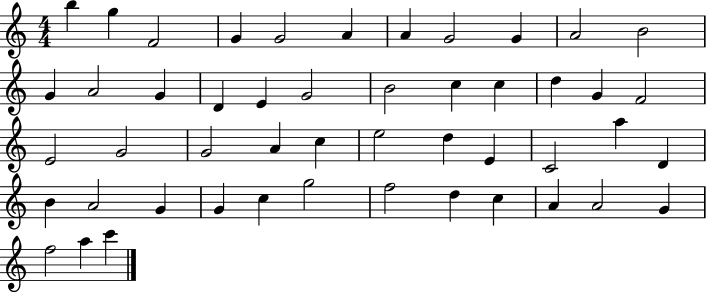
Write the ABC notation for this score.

X:1
T:
M:4/4
L:1/8
K:C
b2 g2 F4 | G2 G4 A2 | A2 G4 G2 | A4 B4 |
G2 A4 G2 | D2 E2 G4 | B4 c2 c2 | d2 G2 F4 |
E4 G4 | G4 A2 c2 | e4 d2 E2 | C4 a2 D2 |
B2 A4 G2 | G2 c2 g4 | f4 d2 c2 | A2 A4 G2 |
f4 a2 c'2 |]